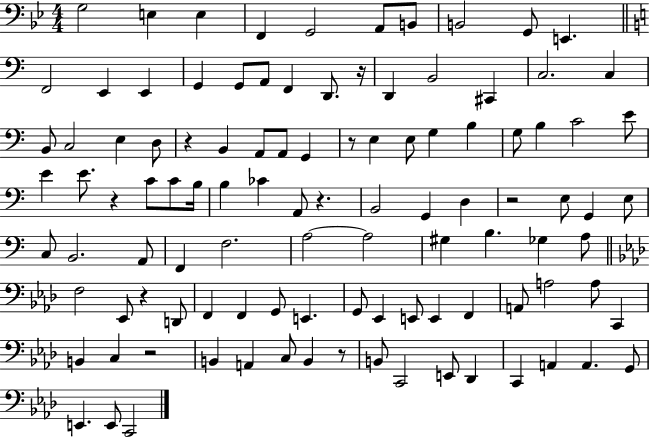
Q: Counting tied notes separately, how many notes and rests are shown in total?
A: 106